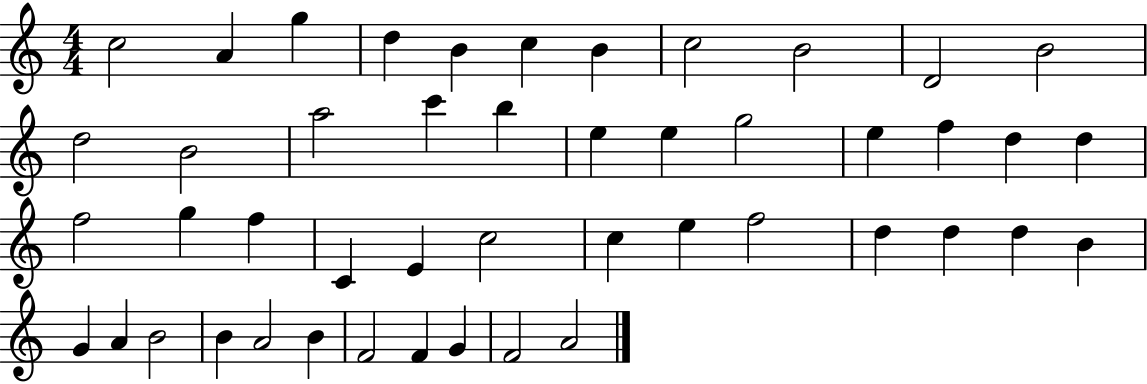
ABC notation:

X:1
T:
M:4/4
L:1/8
K:C
c4 A2 g2 | d2 B2 c2 B2 | c4 B4 | D4 B4 |
d4 B4 | a4 c'2 b2 | e2 e2 g4 | e2 f2 d2 d2 |
f4 g2 f2 | C2 E2 c4 | c2 e2 f4 | d2 d2 d2 B2 |
G2 A2 B4 | B2 A4 B2 | F4 F2 G2 | F4 A4 |]